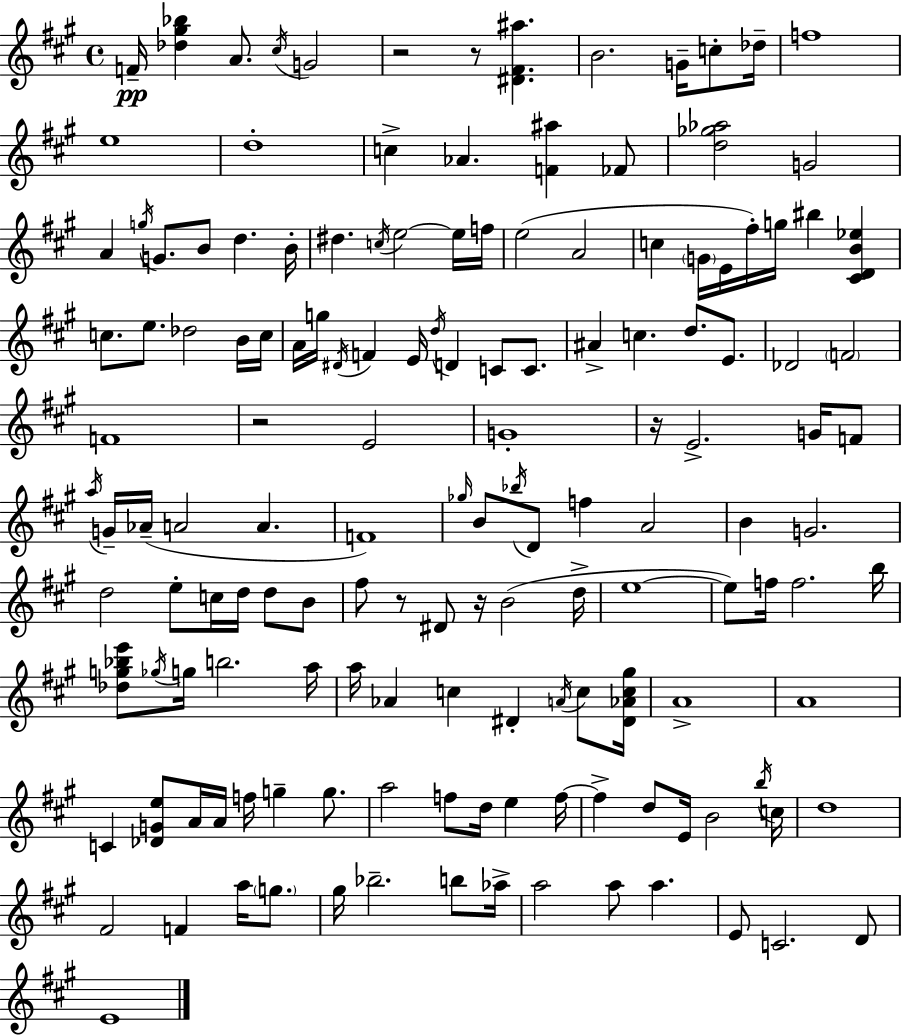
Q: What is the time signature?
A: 4/4